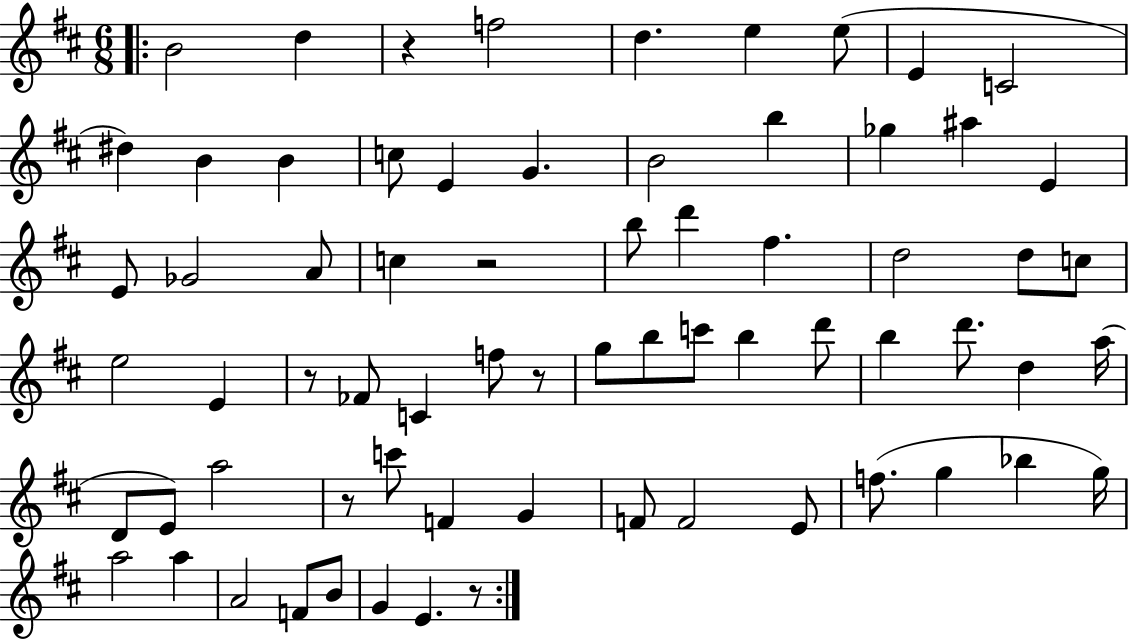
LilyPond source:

{
  \clef treble
  \numericTimeSignature
  \time 6/8
  \key d \major
  \repeat volta 2 { \bar ".|:" b'2 d''4 | r4 f''2 | d''4. e''4 e''8( | e'4 c'2 | \break dis''4) b'4 b'4 | c''8 e'4 g'4. | b'2 b''4 | ges''4 ais''4 e'4 | \break e'8 ges'2 a'8 | c''4 r2 | b''8 d'''4 fis''4. | d''2 d''8 c''8 | \break e''2 e'4 | r8 fes'8 c'4 f''8 r8 | g''8 b''8 c'''8 b''4 d'''8 | b''4 d'''8. d''4 a''16( | \break d'8 e'8) a''2 | r8 c'''8 f'4 g'4 | f'8 f'2 e'8 | f''8.( g''4 bes''4 g''16) | \break a''2 a''4 | a'2 f'8 b'8 | g'4 e'4. r8 | }
}